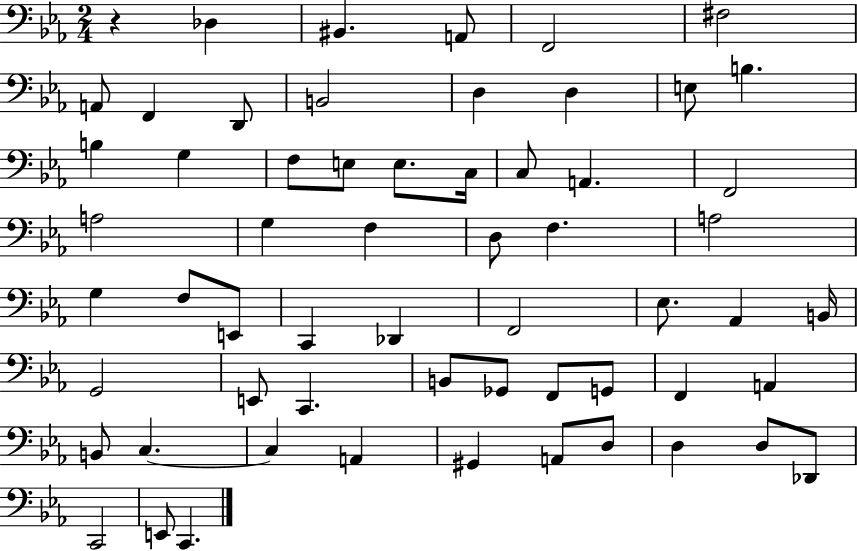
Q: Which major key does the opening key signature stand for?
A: Eb major